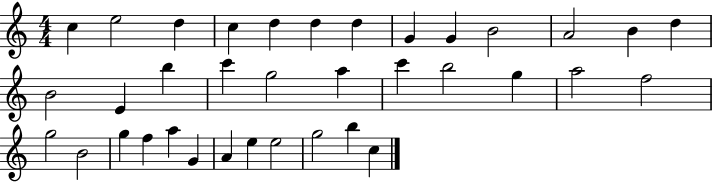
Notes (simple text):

C5/q E5/h D5/q C5/q D5/q D5/q D5/q G4/q G4/q B4/h A4/h B4/q D5/q B4/h E4/q B5/q C6/q G5/h A5/q C6/q B5/h G5/q A5/h F5/h G5/h B4/h G5/q F5/q A5/q G4/q A4/q E5/q E5/h G5/h B5/q C5/q